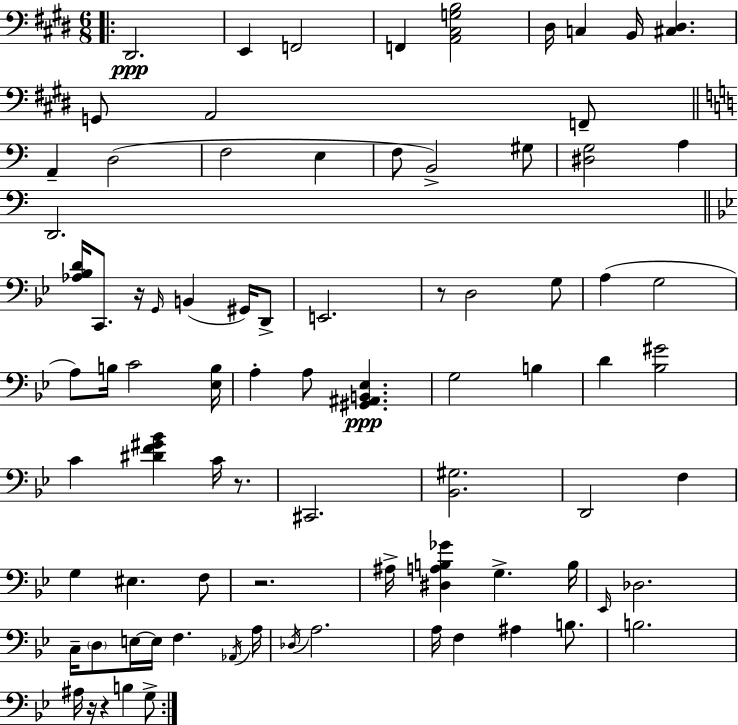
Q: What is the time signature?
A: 6/8